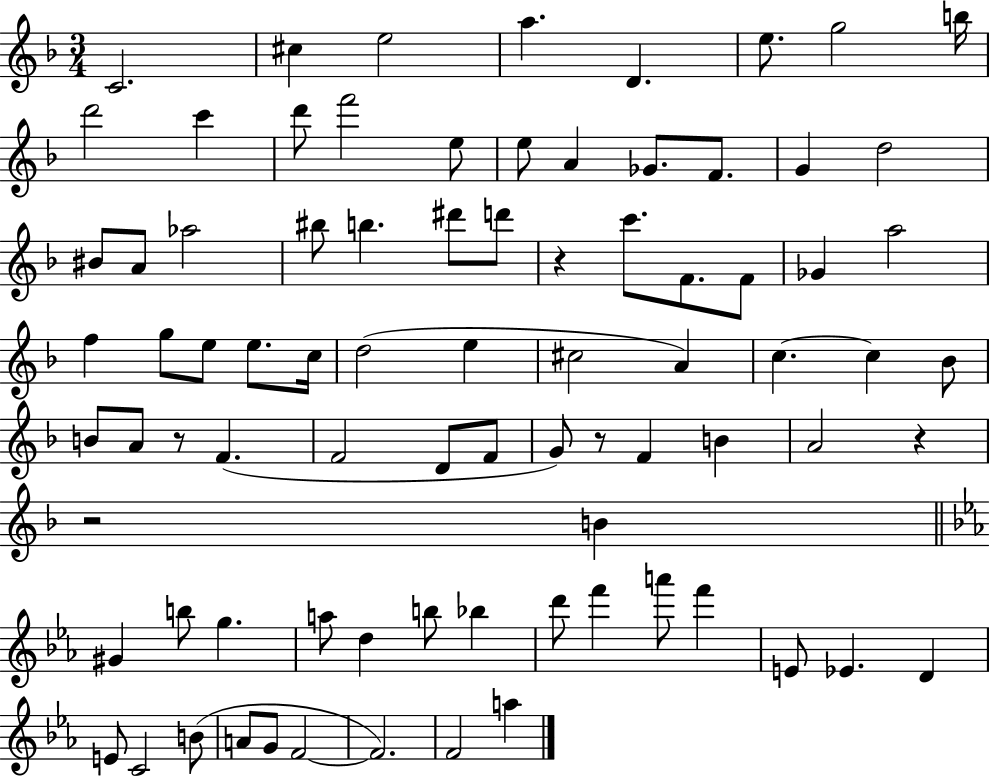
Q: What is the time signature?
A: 3/4